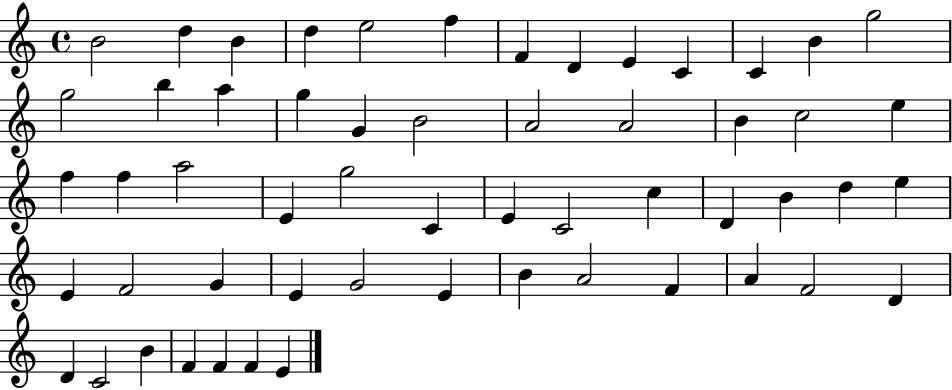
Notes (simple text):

B4/h D5/q B4/q D5/q E5/h F5/q F4/q D4/q E4/q C4/q C4/q B4/q G5/h G5/h B5/q A5/q G5/q G4/q B4/h A4/h A4/h B4/q C5/h E5/q F5/q F5/q A5/h E4/q G5/h C4/q E4/q C4/h C5/q D4/q B4/q D5/q E5/q E4/q F4/h G4/q E4/q G4/h E4/q B4/q A4/h F4/q A4/q F4/h D4/q D4/q C4/h B4/q F4/q F4/q F4/q E4/q